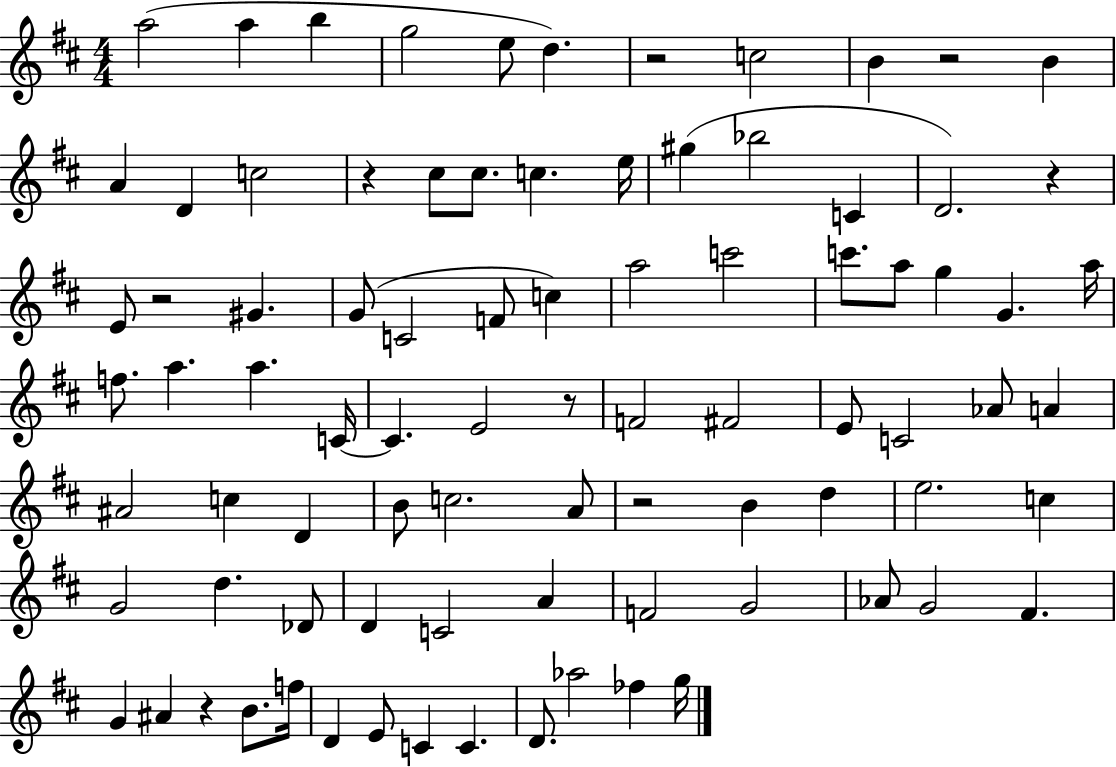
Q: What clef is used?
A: treble